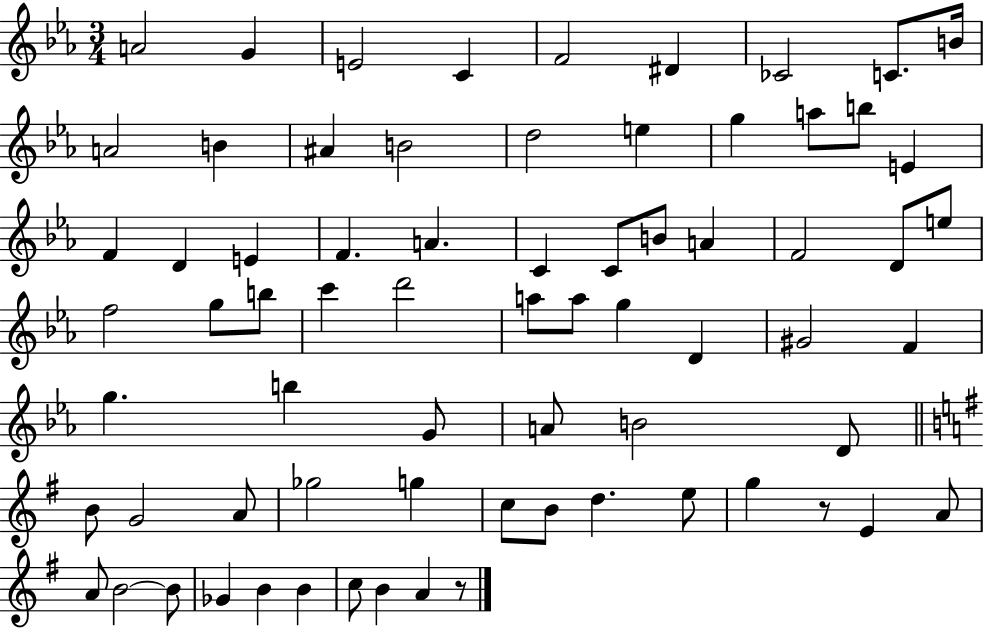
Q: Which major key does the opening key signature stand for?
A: Eb major